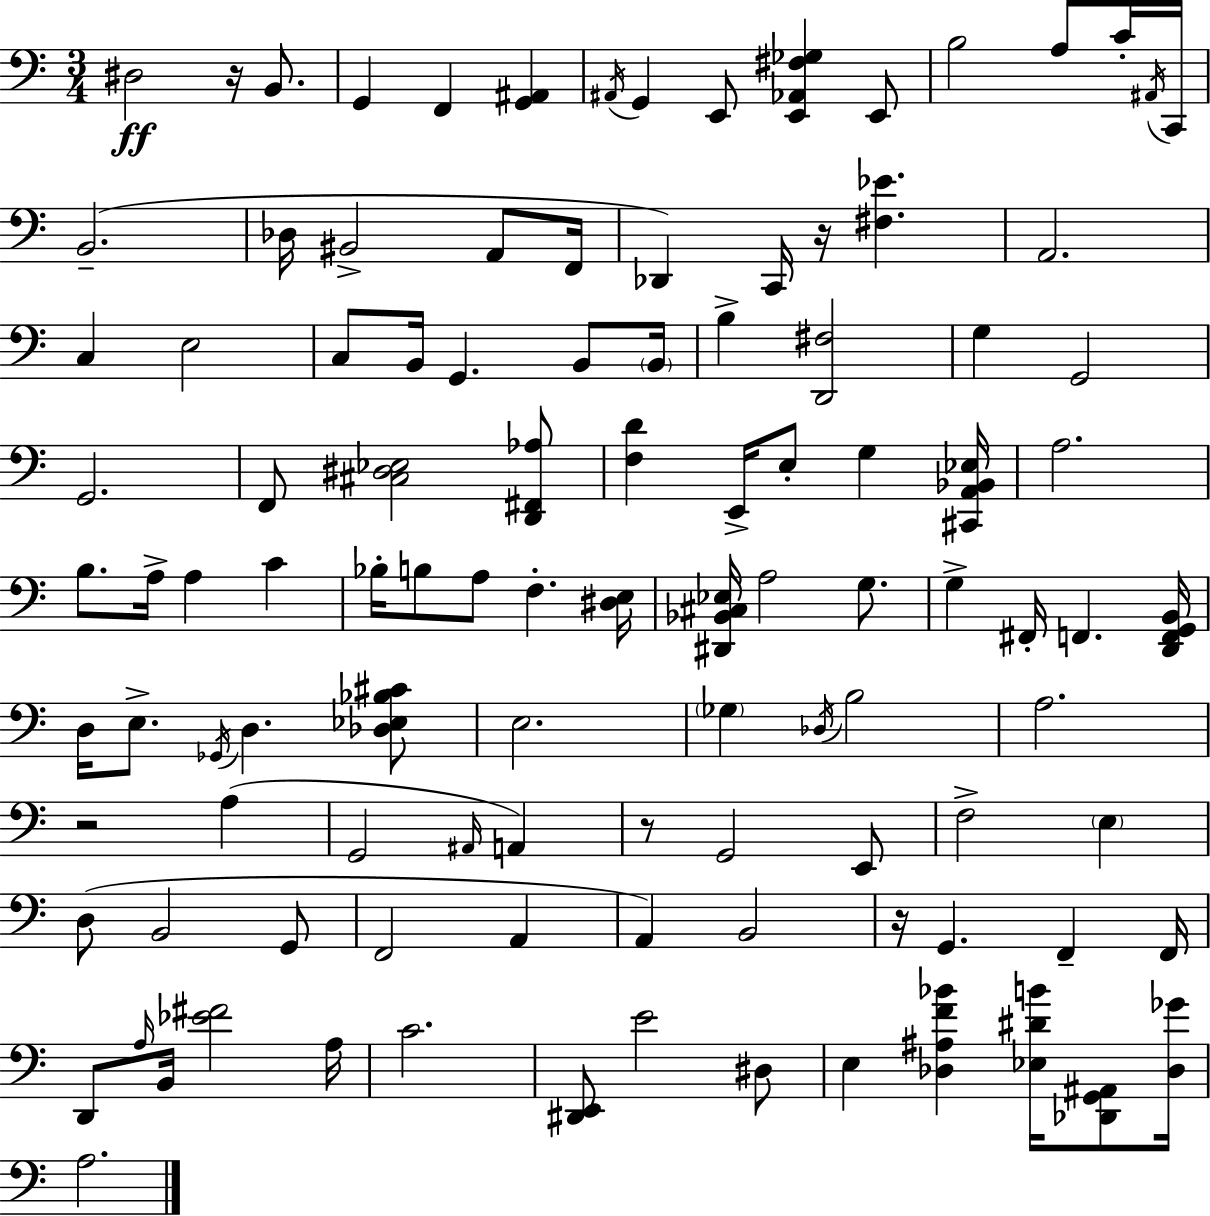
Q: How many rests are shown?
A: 5